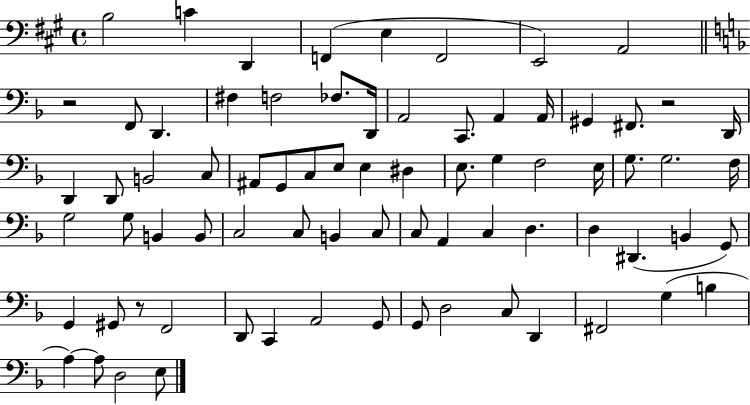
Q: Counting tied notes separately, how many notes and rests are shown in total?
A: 75